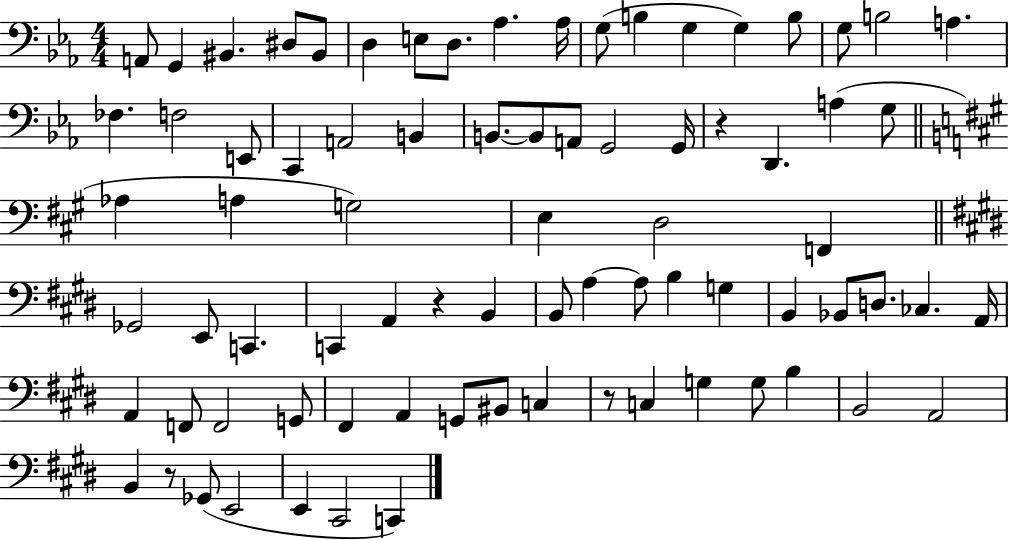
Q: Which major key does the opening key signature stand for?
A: Eb major